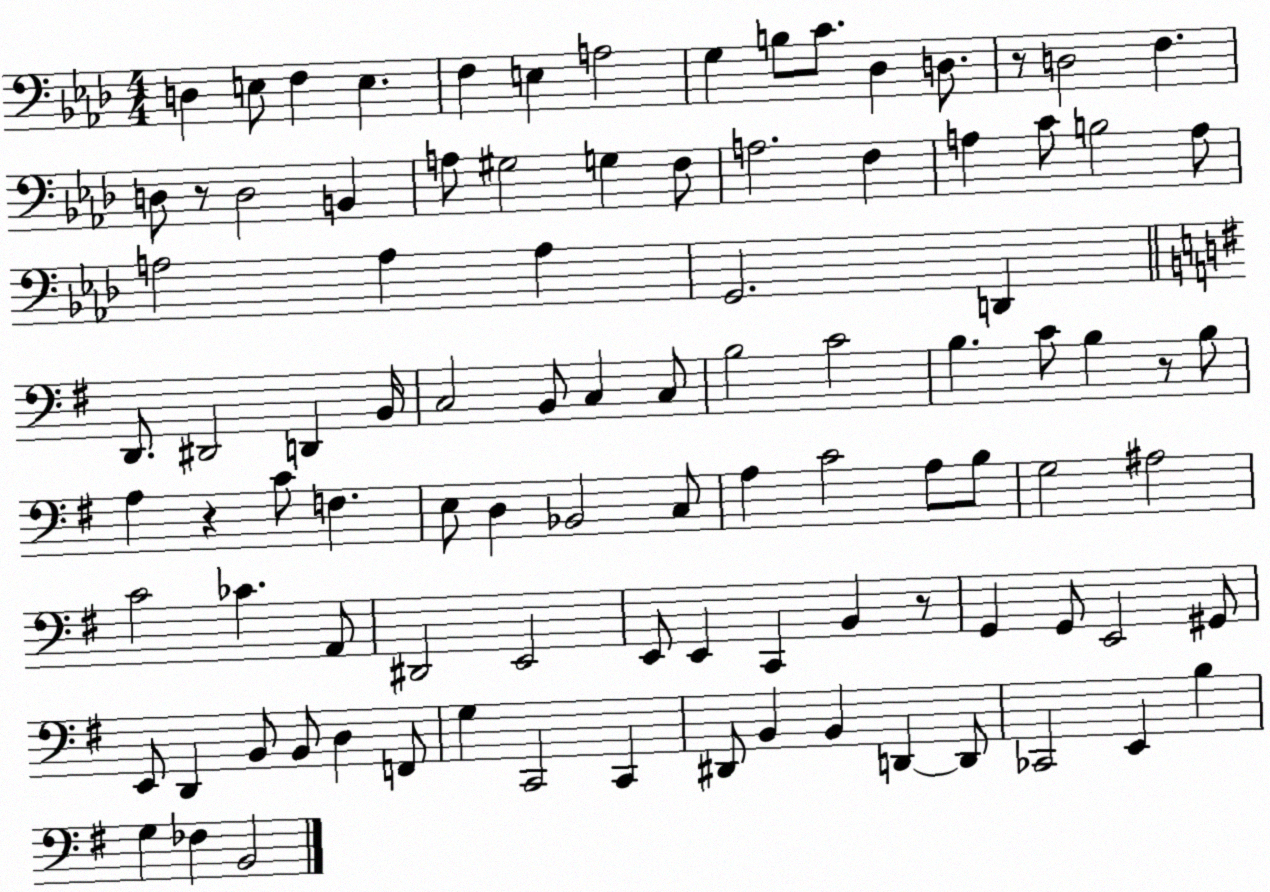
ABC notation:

X:1
T:
M:4/4
L:1/8
K:Ab clef=bass
=D,2 =E, F,2 =E,3 | F,2 =E,2 =A,4 | G,2 =B, C3/2 D,2 =D,3/2 | z =D,4 F,3 |
=D, z =D,4 =B,,2 | =A, ^G,4 =G,2 F, | =A,6 F,2 | =A,2 C =B,4 =A, |
=A,4 =A,2 =A,2 | G,,6 =D,,2 ||
K:Em clef=bass
D,,3/2 ^D,,4 =D,,2 B,,/2 | C,4 B,, C,2 C, | B,4 C4 | B,3 C B,2 z B, |
A,2 z2 C =F,3 | E, D,2 _B,,4 C, | A,2 C4 A, B, | G,4 ^A,4 |
C4 _C3 A,, | ^D,,4 E,,4 | E,, E,,2 C,,2 B,,2 z | G,,2 G,, E,,4 ^G,, |
E,, D,,2 B,, B,, D,2 =F,, | G,2 C,,4 C,,2 | ^D,, B,,2 B,,2 =D,,2- =D,, | _C,,4 E,,2 B,2 |
G,2 _F,2 B,,4 |]